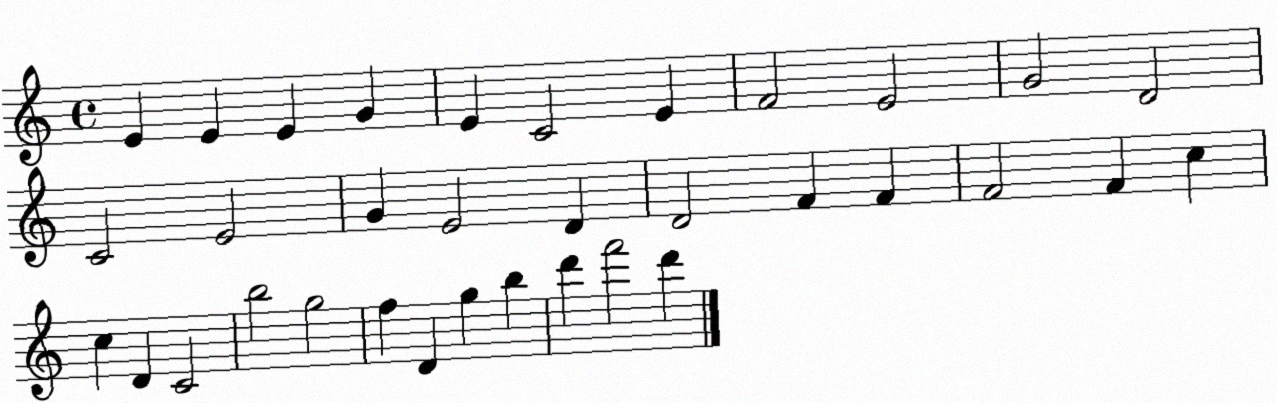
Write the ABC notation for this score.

X:1
T:
M:C
L:1/8
K:C
E2 E2 E2 G2 | E2 C4 E2 | F4 E4 | G4 D4 |
C4 E4 | G2 E4 D2 | D4 F2 F2 | F4 F2 c2 |
c2 D2 C4 | b4 g4 | f2 D2 g2 b2 | d'2 f'4 d'2 |]